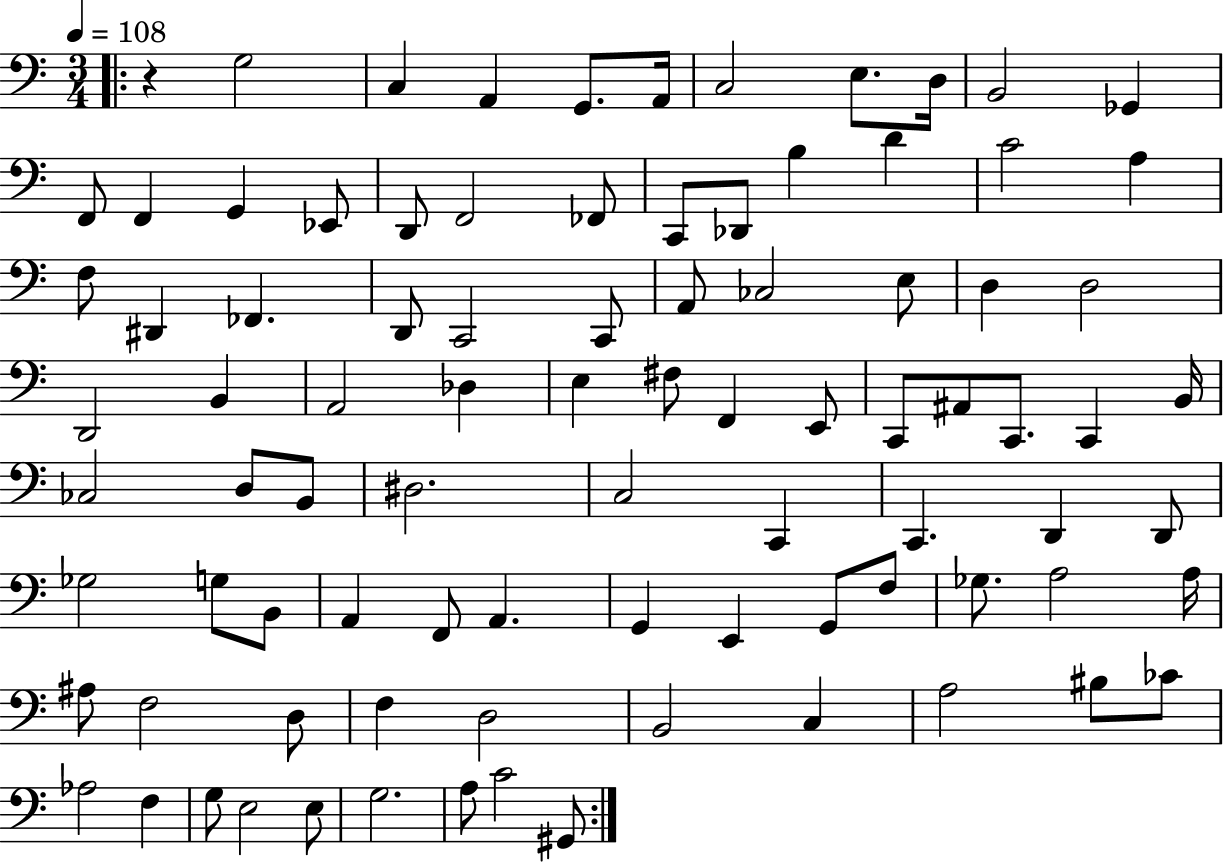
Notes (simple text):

R/q G3/h C3/q A2/q G2/e. A2/s C3/h E3/e. D3/s B2/h Gb2/q F2/e F2/q G2/q Eb2/e D2/e F2/h Fb2/e C2/e Db2/e B3/q D4/q C4/h A3/q F3/e D#2/q Fb2/q. D2/e C2/h C2/e A2/e Cb3/h E3/e D3/q D3/h D2/h B2/q A2/h Db3/q E3/q F#3/e F2/q E2/e C2/e A#2/e C2/e. C2/q B2/s Cb3/h D3/e B2/e D#3/h. C3/h C2/q C2/q. D2/q D2/e Gb3/h G3/e B2/e A2/q F2/e A2/q. G2/q E2/q G2/e F3/e Gb3/e. A3/h A3/s A#3/e F3/h D3/e F3/q D3/h B2/h C3/q A3/h B#3/e Cb4/e Ab3/h F3/q G3/e E3/h E3/e G3/h. A3/e C4/h G#2/e